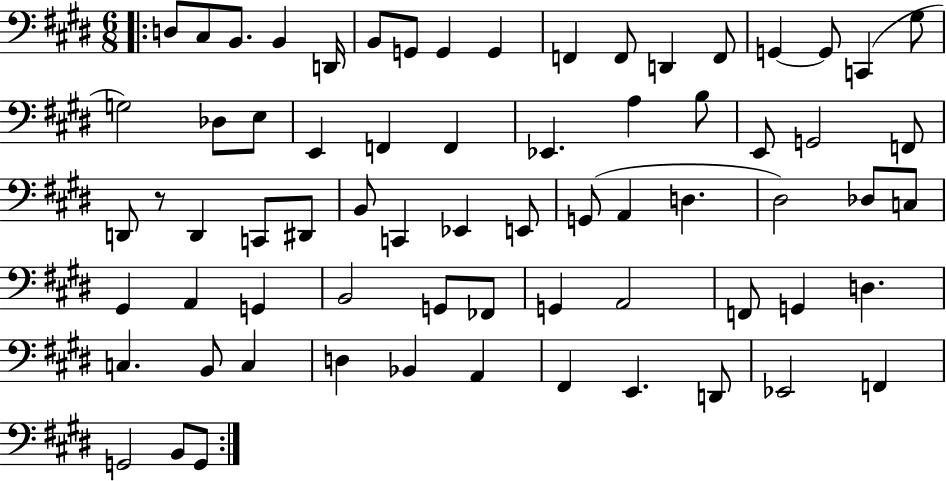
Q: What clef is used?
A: bass